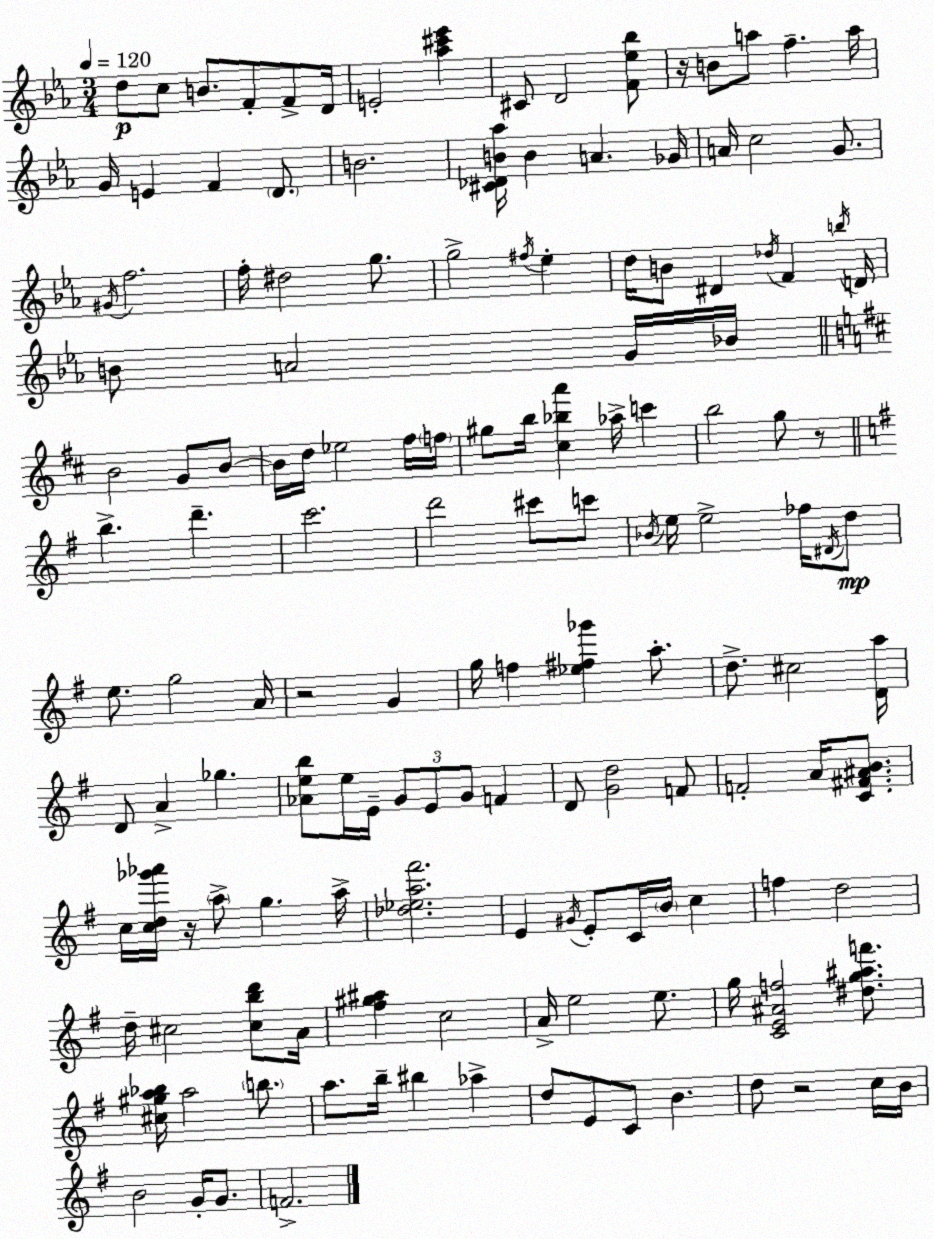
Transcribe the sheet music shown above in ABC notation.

X:1
T:
M:3/4
L:1/8
Q:1/4=120
K:Eb
!p!d c =B3/2 .F !accent!F D/2 | .=E4 [a^c'_e']2 | ^C D4 [Feb] | z/2 =B =a !tenuto!f3 =a/2 |
G/2 =E2 F2 D3/2 | =B6 | [^C_D=Ba]/2 =B2 =A3 _G/2 | =A/2 c4 G3/2 |
{/^G/2} f6 | .f/2 ^d4 g3/2 | !accent!g4 {/^f/2} .e2 | d/2 =B ^D2 {/_d/2} F2 {/=b/2} =D/2 |
=B =A4 G/2 _B/2 ||
K:Bm
B4 G B- | B/2 d/2 _e4 f/2 =f/2 | ^g b/2 [c_ba']2 !accent!_a/2 =c'2 | b4 g z ||
K:Em
!accent!b3 !tenuto!d'3 | c'6 | d'4 ^c' =c' | {/_B/2} e/2 !accent!e4 _f/2 {/^D/2} !mp!=d |
e3/2 g4 A/2 | z4 G2 | g/2 =f2 [_e^f_g']2 .a3/2 | !accent!d3/2 ^c4 [Da]/2 |
D !accent!A2 _g3 | [_Aeb] e/2 !tenuto!E/2 (3G E G =F2 | D [Gd]4 =F | .=F4 A/2 [C^F^AB]3/2 |
c/2 [cd_g'_a']/2 z/2 !accent!=a =g3 !accent!=a/2 | [_d_eaf']6 | E2 {/^G/2} .E C/2 B/2 c2 | =f2 d4 |
!tenuto!d/2 ^c4 [^cbd'] A/2 | [f^g^a]2 c4 | !accent!A/2 e4 e3/2 | g/2 [CE^A=f]4 [^dg^a=f']3/2 |
[^c^ga_b]/2 a4 =b3/2 | a3/2 !tenuto!b/2 ^b2 !accent!_a2 | d E C B3 | d z4 c/2 B/2 |
B4 .G/2 G3/2 | !accent!=F6 |]